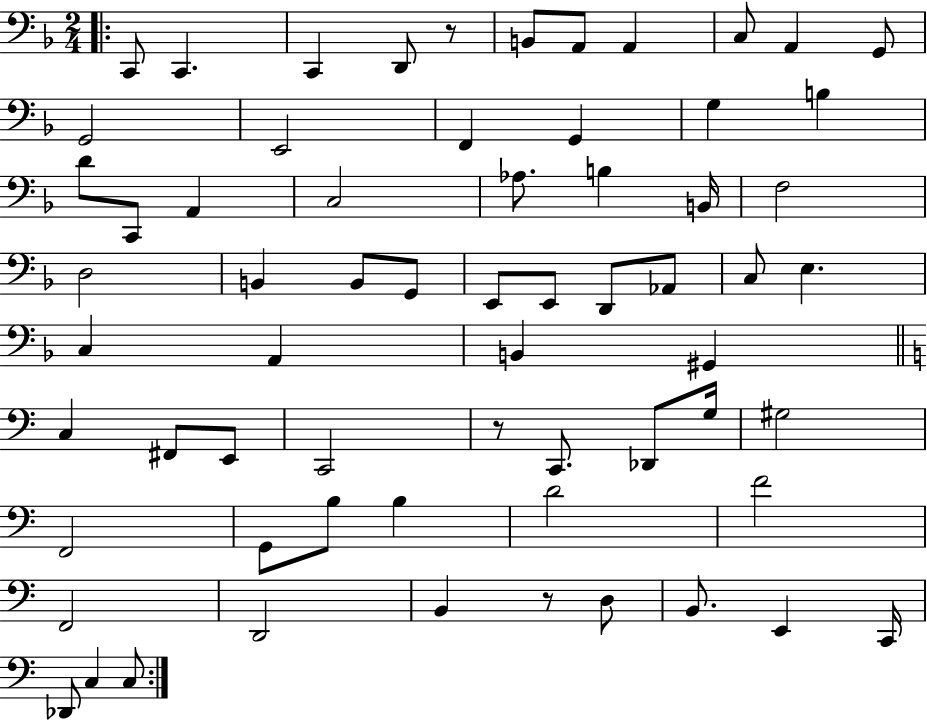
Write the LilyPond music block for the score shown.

{
  \clef bass
  \numericTimeSignature
  \time 2/4
  \key f \major
  \repeat volta 2 { \bar ".|:" c,8 c,4. | c,4 d,8 r8 | b,8 a,8 a,4 | c8 a,4 g,8 | \break g,2 | e,2 | f,4 g,4 | g4 b4 | \break d'8 c,8 a,4 | c2 | aes8. b4 b,16 | f2 | \break d2 | b,4 b,8 g,8 | e,8 e,8 d,8 aes,8 | c8 e4. | \break c4 a,4 | b,4 gis,4 | \bar "||" \break \key a \minor c4 fis,8 e,8 | c,2 | r8 c,8. des,8 g16 | gis2 | \break f,2 | g,8 b8 b4 | d'2 | f'2 | \break f,2 | d,2 | b,4 r8 d8 | b,8. e,4 c,16 | \break des,8 c4 c8 | }
}